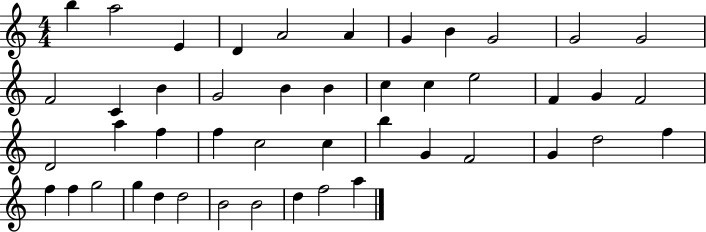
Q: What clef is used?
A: treble